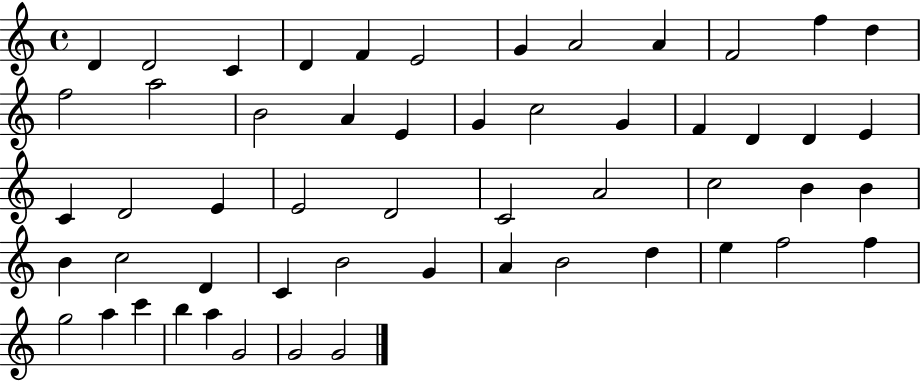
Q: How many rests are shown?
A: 0